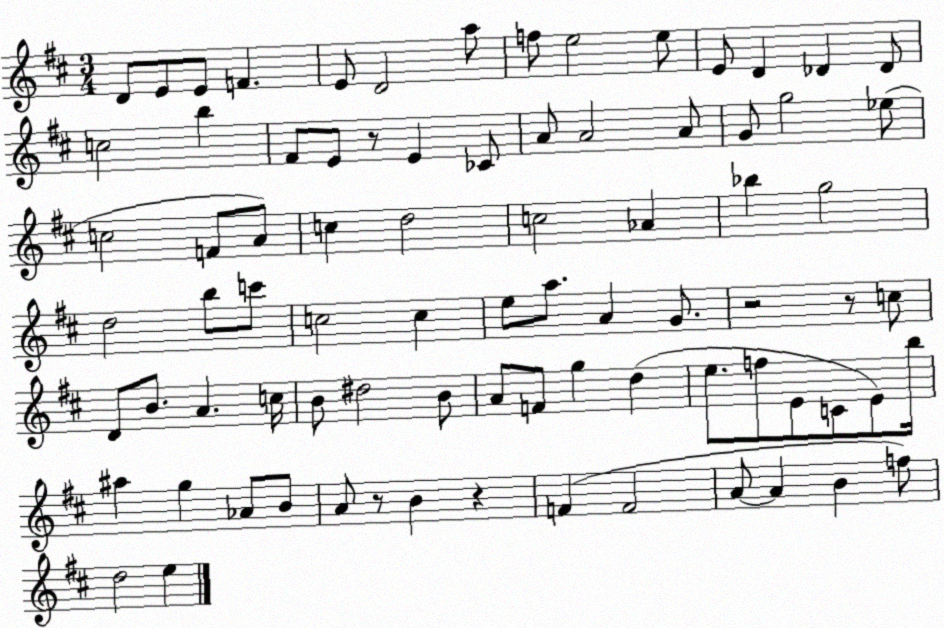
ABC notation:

X:1
T:
M:3/4
L:1/8
K:D
D E E =F3 | E D4 a | =f e4 e | E D2 _D2 _D |
=c4 b2 | F E z E2 _C | A A4 A | G g4 (_e |
=c4 =F A) | =c2 d4 | =c4 _A2 | _b2 g4 |
d4 b =c' | =c4 =c2 | e a3/2 A2 G3/2 | z4 z =c |
D B3/2 A3 =c/2 | B ^d4 B | A =F g2 (d2 | e3/2 =f E =C E) b/2 |
^a2 g2 _A B | A z B2 z2 | (=F2 =F4 | A- A2 B2 =f) |
d4 e2 |]